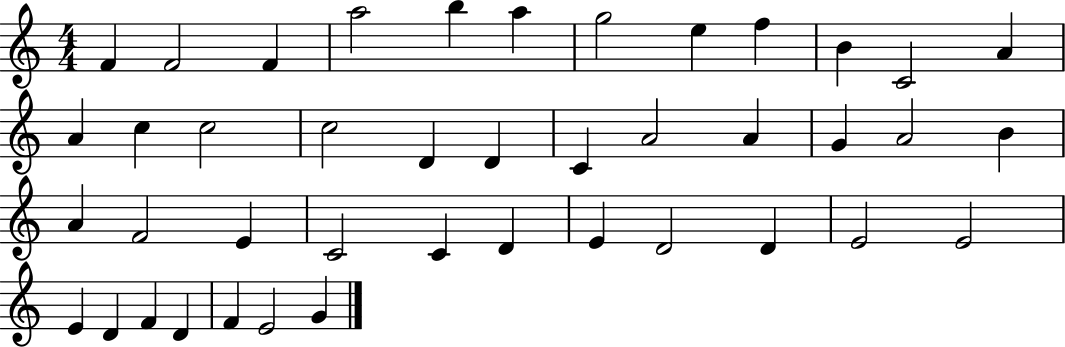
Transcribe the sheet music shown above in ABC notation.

X:1
T:
M:4/4
L:1/8
K:C
F2 F4 F2 | a4 b2 a2 | g4 e2 f2 | B2 C4 A2 |
A2 c2 c4 | c4 D2 D2 | C2 A4 A2 | G2 A4 B2 |
A2 F4 E2 | C4 C2 D2 | E2 D4 D2 | E4 E4 |
E2 D2 F2 D2 | F2 E4 G2 |]